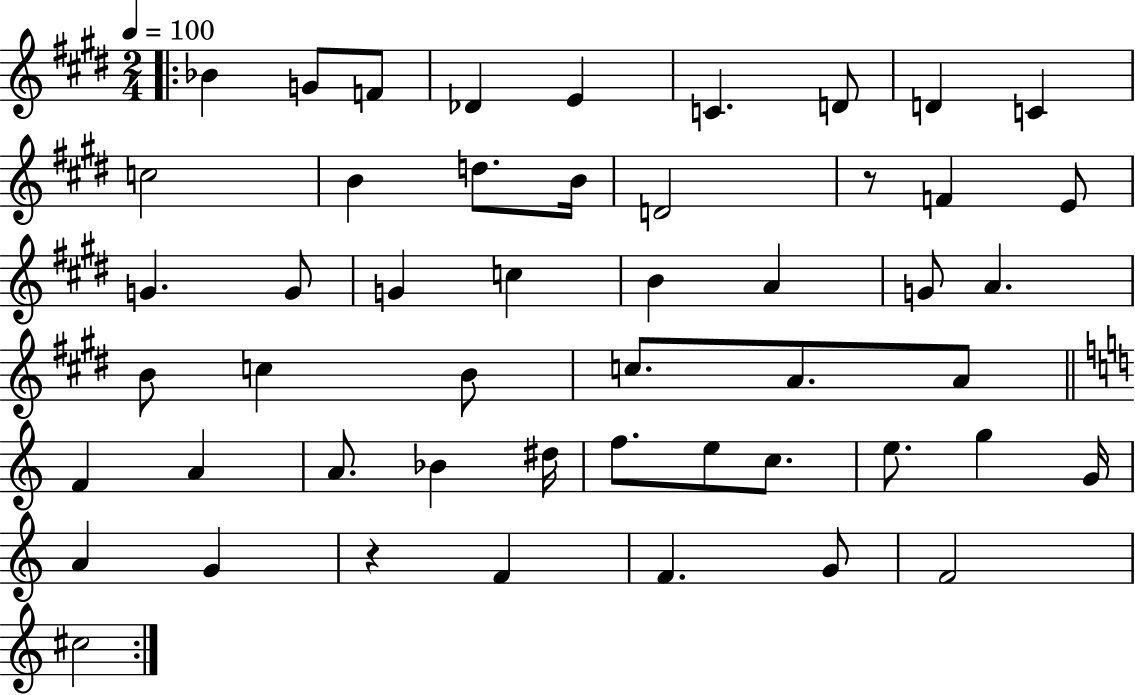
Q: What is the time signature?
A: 2/4